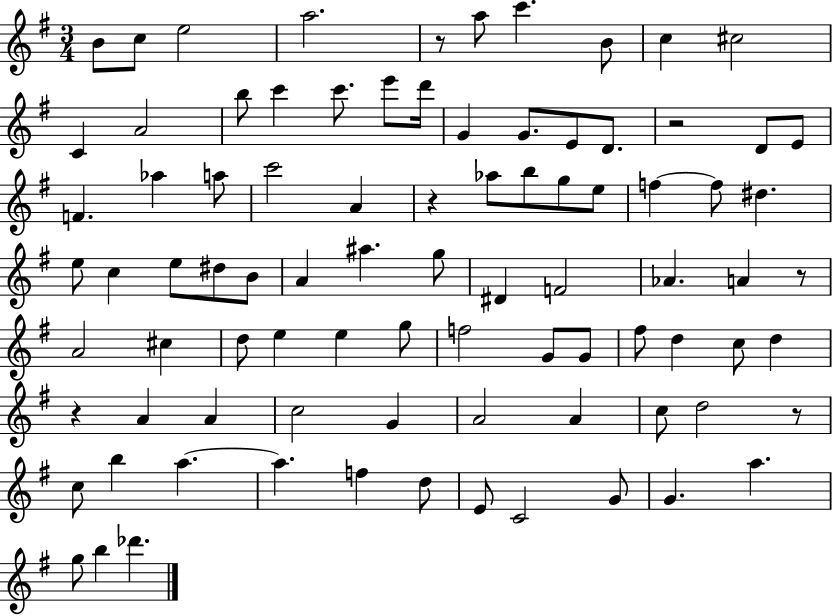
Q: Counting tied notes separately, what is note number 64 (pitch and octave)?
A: A4